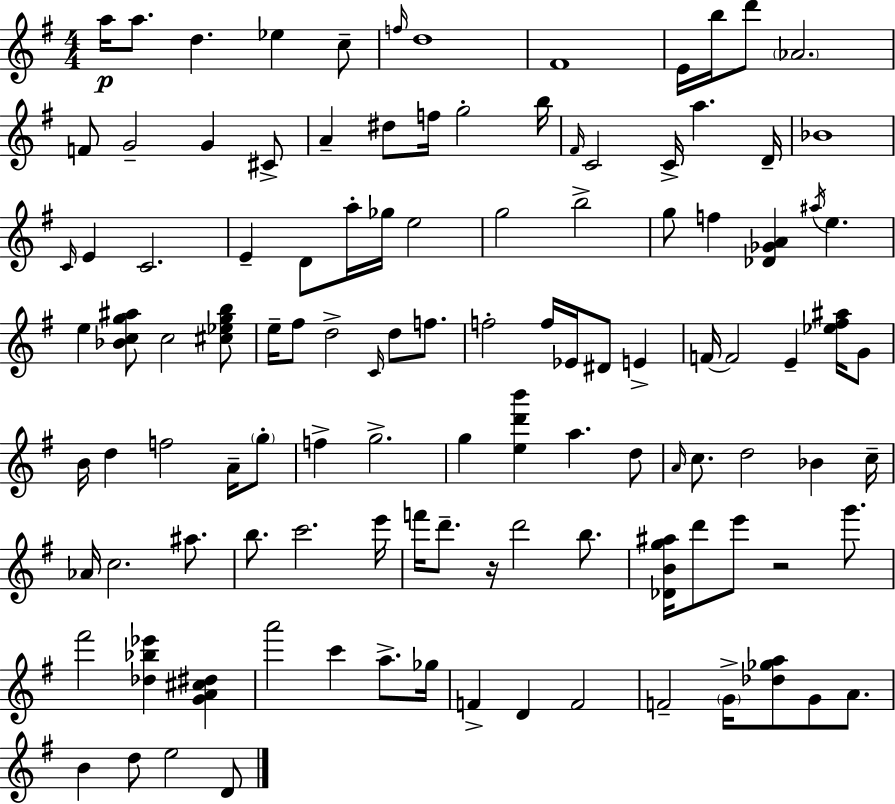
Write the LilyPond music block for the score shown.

{
  \clef treble
  \numericTimeSignature
  \time 4/4
  \key e \minor
  a''16\p a''8. d''4. ees''4 c''8-- | \grace { f''16 } d''1 | fis'1 | e'16 b''16 d'''8 \parenthesize aes'2. | \break f'8 g'2-- g'4 cis'8-> | a'4-- dis''8 f''16 g''2-. b''16 | \grace { fis'16 } c'2 c'16-> a''4. d'16-- | bes'1 | \break \grace { c'16 } e'4 c'2. | e'4-- d'8 a''16-. ges''16 e''2 | g''2 b''2-> | g''8 f''4 <des' ges' a'>4 \acciaccatura { ais''16 } e''4. | \break e''4 <bes' c'' g'' ais''>8 c''2 <cis'' ees'' g'' b''>8 | e''16-- fis''8 d''2-> \grace { c'16 } d''8 f''8. | f''2-. f''16 ees'16 dis'8 e'4-> | f'16~ f'2 e'4-- <ees'' fis'' ais''>16 g'8 | \break b'16 d''4 f''2 a'16-- \parenthesize g''8-. | f''4-> g''2.-> | g''4 <e'' d''' b'''>4 a''4. d''8 | \grace { a'16 } c''8. d''2 bes'4 c''16-- | \break aes'16 c''2. ais''8. | b''8. c'''2. e'''16 | f'''16 d'''8.-- r16 d'''2 b''8. | <des' b' g'' ais''>16 d'''8 e'''8 r2 g'''8. | \break fis'''2 <des'' bes'' ees'''>4 <g' a' cis'' dis''>4 | a'''2 c'''4 a''8.-> ges''16 | f'4-> d'4 f'2 | f'2-- \parenthesize g'16-> <des'' ges'' a''>8 g'8 a'8. | \break b'4 d''8 e''2 d'8 | \bar "|."
}